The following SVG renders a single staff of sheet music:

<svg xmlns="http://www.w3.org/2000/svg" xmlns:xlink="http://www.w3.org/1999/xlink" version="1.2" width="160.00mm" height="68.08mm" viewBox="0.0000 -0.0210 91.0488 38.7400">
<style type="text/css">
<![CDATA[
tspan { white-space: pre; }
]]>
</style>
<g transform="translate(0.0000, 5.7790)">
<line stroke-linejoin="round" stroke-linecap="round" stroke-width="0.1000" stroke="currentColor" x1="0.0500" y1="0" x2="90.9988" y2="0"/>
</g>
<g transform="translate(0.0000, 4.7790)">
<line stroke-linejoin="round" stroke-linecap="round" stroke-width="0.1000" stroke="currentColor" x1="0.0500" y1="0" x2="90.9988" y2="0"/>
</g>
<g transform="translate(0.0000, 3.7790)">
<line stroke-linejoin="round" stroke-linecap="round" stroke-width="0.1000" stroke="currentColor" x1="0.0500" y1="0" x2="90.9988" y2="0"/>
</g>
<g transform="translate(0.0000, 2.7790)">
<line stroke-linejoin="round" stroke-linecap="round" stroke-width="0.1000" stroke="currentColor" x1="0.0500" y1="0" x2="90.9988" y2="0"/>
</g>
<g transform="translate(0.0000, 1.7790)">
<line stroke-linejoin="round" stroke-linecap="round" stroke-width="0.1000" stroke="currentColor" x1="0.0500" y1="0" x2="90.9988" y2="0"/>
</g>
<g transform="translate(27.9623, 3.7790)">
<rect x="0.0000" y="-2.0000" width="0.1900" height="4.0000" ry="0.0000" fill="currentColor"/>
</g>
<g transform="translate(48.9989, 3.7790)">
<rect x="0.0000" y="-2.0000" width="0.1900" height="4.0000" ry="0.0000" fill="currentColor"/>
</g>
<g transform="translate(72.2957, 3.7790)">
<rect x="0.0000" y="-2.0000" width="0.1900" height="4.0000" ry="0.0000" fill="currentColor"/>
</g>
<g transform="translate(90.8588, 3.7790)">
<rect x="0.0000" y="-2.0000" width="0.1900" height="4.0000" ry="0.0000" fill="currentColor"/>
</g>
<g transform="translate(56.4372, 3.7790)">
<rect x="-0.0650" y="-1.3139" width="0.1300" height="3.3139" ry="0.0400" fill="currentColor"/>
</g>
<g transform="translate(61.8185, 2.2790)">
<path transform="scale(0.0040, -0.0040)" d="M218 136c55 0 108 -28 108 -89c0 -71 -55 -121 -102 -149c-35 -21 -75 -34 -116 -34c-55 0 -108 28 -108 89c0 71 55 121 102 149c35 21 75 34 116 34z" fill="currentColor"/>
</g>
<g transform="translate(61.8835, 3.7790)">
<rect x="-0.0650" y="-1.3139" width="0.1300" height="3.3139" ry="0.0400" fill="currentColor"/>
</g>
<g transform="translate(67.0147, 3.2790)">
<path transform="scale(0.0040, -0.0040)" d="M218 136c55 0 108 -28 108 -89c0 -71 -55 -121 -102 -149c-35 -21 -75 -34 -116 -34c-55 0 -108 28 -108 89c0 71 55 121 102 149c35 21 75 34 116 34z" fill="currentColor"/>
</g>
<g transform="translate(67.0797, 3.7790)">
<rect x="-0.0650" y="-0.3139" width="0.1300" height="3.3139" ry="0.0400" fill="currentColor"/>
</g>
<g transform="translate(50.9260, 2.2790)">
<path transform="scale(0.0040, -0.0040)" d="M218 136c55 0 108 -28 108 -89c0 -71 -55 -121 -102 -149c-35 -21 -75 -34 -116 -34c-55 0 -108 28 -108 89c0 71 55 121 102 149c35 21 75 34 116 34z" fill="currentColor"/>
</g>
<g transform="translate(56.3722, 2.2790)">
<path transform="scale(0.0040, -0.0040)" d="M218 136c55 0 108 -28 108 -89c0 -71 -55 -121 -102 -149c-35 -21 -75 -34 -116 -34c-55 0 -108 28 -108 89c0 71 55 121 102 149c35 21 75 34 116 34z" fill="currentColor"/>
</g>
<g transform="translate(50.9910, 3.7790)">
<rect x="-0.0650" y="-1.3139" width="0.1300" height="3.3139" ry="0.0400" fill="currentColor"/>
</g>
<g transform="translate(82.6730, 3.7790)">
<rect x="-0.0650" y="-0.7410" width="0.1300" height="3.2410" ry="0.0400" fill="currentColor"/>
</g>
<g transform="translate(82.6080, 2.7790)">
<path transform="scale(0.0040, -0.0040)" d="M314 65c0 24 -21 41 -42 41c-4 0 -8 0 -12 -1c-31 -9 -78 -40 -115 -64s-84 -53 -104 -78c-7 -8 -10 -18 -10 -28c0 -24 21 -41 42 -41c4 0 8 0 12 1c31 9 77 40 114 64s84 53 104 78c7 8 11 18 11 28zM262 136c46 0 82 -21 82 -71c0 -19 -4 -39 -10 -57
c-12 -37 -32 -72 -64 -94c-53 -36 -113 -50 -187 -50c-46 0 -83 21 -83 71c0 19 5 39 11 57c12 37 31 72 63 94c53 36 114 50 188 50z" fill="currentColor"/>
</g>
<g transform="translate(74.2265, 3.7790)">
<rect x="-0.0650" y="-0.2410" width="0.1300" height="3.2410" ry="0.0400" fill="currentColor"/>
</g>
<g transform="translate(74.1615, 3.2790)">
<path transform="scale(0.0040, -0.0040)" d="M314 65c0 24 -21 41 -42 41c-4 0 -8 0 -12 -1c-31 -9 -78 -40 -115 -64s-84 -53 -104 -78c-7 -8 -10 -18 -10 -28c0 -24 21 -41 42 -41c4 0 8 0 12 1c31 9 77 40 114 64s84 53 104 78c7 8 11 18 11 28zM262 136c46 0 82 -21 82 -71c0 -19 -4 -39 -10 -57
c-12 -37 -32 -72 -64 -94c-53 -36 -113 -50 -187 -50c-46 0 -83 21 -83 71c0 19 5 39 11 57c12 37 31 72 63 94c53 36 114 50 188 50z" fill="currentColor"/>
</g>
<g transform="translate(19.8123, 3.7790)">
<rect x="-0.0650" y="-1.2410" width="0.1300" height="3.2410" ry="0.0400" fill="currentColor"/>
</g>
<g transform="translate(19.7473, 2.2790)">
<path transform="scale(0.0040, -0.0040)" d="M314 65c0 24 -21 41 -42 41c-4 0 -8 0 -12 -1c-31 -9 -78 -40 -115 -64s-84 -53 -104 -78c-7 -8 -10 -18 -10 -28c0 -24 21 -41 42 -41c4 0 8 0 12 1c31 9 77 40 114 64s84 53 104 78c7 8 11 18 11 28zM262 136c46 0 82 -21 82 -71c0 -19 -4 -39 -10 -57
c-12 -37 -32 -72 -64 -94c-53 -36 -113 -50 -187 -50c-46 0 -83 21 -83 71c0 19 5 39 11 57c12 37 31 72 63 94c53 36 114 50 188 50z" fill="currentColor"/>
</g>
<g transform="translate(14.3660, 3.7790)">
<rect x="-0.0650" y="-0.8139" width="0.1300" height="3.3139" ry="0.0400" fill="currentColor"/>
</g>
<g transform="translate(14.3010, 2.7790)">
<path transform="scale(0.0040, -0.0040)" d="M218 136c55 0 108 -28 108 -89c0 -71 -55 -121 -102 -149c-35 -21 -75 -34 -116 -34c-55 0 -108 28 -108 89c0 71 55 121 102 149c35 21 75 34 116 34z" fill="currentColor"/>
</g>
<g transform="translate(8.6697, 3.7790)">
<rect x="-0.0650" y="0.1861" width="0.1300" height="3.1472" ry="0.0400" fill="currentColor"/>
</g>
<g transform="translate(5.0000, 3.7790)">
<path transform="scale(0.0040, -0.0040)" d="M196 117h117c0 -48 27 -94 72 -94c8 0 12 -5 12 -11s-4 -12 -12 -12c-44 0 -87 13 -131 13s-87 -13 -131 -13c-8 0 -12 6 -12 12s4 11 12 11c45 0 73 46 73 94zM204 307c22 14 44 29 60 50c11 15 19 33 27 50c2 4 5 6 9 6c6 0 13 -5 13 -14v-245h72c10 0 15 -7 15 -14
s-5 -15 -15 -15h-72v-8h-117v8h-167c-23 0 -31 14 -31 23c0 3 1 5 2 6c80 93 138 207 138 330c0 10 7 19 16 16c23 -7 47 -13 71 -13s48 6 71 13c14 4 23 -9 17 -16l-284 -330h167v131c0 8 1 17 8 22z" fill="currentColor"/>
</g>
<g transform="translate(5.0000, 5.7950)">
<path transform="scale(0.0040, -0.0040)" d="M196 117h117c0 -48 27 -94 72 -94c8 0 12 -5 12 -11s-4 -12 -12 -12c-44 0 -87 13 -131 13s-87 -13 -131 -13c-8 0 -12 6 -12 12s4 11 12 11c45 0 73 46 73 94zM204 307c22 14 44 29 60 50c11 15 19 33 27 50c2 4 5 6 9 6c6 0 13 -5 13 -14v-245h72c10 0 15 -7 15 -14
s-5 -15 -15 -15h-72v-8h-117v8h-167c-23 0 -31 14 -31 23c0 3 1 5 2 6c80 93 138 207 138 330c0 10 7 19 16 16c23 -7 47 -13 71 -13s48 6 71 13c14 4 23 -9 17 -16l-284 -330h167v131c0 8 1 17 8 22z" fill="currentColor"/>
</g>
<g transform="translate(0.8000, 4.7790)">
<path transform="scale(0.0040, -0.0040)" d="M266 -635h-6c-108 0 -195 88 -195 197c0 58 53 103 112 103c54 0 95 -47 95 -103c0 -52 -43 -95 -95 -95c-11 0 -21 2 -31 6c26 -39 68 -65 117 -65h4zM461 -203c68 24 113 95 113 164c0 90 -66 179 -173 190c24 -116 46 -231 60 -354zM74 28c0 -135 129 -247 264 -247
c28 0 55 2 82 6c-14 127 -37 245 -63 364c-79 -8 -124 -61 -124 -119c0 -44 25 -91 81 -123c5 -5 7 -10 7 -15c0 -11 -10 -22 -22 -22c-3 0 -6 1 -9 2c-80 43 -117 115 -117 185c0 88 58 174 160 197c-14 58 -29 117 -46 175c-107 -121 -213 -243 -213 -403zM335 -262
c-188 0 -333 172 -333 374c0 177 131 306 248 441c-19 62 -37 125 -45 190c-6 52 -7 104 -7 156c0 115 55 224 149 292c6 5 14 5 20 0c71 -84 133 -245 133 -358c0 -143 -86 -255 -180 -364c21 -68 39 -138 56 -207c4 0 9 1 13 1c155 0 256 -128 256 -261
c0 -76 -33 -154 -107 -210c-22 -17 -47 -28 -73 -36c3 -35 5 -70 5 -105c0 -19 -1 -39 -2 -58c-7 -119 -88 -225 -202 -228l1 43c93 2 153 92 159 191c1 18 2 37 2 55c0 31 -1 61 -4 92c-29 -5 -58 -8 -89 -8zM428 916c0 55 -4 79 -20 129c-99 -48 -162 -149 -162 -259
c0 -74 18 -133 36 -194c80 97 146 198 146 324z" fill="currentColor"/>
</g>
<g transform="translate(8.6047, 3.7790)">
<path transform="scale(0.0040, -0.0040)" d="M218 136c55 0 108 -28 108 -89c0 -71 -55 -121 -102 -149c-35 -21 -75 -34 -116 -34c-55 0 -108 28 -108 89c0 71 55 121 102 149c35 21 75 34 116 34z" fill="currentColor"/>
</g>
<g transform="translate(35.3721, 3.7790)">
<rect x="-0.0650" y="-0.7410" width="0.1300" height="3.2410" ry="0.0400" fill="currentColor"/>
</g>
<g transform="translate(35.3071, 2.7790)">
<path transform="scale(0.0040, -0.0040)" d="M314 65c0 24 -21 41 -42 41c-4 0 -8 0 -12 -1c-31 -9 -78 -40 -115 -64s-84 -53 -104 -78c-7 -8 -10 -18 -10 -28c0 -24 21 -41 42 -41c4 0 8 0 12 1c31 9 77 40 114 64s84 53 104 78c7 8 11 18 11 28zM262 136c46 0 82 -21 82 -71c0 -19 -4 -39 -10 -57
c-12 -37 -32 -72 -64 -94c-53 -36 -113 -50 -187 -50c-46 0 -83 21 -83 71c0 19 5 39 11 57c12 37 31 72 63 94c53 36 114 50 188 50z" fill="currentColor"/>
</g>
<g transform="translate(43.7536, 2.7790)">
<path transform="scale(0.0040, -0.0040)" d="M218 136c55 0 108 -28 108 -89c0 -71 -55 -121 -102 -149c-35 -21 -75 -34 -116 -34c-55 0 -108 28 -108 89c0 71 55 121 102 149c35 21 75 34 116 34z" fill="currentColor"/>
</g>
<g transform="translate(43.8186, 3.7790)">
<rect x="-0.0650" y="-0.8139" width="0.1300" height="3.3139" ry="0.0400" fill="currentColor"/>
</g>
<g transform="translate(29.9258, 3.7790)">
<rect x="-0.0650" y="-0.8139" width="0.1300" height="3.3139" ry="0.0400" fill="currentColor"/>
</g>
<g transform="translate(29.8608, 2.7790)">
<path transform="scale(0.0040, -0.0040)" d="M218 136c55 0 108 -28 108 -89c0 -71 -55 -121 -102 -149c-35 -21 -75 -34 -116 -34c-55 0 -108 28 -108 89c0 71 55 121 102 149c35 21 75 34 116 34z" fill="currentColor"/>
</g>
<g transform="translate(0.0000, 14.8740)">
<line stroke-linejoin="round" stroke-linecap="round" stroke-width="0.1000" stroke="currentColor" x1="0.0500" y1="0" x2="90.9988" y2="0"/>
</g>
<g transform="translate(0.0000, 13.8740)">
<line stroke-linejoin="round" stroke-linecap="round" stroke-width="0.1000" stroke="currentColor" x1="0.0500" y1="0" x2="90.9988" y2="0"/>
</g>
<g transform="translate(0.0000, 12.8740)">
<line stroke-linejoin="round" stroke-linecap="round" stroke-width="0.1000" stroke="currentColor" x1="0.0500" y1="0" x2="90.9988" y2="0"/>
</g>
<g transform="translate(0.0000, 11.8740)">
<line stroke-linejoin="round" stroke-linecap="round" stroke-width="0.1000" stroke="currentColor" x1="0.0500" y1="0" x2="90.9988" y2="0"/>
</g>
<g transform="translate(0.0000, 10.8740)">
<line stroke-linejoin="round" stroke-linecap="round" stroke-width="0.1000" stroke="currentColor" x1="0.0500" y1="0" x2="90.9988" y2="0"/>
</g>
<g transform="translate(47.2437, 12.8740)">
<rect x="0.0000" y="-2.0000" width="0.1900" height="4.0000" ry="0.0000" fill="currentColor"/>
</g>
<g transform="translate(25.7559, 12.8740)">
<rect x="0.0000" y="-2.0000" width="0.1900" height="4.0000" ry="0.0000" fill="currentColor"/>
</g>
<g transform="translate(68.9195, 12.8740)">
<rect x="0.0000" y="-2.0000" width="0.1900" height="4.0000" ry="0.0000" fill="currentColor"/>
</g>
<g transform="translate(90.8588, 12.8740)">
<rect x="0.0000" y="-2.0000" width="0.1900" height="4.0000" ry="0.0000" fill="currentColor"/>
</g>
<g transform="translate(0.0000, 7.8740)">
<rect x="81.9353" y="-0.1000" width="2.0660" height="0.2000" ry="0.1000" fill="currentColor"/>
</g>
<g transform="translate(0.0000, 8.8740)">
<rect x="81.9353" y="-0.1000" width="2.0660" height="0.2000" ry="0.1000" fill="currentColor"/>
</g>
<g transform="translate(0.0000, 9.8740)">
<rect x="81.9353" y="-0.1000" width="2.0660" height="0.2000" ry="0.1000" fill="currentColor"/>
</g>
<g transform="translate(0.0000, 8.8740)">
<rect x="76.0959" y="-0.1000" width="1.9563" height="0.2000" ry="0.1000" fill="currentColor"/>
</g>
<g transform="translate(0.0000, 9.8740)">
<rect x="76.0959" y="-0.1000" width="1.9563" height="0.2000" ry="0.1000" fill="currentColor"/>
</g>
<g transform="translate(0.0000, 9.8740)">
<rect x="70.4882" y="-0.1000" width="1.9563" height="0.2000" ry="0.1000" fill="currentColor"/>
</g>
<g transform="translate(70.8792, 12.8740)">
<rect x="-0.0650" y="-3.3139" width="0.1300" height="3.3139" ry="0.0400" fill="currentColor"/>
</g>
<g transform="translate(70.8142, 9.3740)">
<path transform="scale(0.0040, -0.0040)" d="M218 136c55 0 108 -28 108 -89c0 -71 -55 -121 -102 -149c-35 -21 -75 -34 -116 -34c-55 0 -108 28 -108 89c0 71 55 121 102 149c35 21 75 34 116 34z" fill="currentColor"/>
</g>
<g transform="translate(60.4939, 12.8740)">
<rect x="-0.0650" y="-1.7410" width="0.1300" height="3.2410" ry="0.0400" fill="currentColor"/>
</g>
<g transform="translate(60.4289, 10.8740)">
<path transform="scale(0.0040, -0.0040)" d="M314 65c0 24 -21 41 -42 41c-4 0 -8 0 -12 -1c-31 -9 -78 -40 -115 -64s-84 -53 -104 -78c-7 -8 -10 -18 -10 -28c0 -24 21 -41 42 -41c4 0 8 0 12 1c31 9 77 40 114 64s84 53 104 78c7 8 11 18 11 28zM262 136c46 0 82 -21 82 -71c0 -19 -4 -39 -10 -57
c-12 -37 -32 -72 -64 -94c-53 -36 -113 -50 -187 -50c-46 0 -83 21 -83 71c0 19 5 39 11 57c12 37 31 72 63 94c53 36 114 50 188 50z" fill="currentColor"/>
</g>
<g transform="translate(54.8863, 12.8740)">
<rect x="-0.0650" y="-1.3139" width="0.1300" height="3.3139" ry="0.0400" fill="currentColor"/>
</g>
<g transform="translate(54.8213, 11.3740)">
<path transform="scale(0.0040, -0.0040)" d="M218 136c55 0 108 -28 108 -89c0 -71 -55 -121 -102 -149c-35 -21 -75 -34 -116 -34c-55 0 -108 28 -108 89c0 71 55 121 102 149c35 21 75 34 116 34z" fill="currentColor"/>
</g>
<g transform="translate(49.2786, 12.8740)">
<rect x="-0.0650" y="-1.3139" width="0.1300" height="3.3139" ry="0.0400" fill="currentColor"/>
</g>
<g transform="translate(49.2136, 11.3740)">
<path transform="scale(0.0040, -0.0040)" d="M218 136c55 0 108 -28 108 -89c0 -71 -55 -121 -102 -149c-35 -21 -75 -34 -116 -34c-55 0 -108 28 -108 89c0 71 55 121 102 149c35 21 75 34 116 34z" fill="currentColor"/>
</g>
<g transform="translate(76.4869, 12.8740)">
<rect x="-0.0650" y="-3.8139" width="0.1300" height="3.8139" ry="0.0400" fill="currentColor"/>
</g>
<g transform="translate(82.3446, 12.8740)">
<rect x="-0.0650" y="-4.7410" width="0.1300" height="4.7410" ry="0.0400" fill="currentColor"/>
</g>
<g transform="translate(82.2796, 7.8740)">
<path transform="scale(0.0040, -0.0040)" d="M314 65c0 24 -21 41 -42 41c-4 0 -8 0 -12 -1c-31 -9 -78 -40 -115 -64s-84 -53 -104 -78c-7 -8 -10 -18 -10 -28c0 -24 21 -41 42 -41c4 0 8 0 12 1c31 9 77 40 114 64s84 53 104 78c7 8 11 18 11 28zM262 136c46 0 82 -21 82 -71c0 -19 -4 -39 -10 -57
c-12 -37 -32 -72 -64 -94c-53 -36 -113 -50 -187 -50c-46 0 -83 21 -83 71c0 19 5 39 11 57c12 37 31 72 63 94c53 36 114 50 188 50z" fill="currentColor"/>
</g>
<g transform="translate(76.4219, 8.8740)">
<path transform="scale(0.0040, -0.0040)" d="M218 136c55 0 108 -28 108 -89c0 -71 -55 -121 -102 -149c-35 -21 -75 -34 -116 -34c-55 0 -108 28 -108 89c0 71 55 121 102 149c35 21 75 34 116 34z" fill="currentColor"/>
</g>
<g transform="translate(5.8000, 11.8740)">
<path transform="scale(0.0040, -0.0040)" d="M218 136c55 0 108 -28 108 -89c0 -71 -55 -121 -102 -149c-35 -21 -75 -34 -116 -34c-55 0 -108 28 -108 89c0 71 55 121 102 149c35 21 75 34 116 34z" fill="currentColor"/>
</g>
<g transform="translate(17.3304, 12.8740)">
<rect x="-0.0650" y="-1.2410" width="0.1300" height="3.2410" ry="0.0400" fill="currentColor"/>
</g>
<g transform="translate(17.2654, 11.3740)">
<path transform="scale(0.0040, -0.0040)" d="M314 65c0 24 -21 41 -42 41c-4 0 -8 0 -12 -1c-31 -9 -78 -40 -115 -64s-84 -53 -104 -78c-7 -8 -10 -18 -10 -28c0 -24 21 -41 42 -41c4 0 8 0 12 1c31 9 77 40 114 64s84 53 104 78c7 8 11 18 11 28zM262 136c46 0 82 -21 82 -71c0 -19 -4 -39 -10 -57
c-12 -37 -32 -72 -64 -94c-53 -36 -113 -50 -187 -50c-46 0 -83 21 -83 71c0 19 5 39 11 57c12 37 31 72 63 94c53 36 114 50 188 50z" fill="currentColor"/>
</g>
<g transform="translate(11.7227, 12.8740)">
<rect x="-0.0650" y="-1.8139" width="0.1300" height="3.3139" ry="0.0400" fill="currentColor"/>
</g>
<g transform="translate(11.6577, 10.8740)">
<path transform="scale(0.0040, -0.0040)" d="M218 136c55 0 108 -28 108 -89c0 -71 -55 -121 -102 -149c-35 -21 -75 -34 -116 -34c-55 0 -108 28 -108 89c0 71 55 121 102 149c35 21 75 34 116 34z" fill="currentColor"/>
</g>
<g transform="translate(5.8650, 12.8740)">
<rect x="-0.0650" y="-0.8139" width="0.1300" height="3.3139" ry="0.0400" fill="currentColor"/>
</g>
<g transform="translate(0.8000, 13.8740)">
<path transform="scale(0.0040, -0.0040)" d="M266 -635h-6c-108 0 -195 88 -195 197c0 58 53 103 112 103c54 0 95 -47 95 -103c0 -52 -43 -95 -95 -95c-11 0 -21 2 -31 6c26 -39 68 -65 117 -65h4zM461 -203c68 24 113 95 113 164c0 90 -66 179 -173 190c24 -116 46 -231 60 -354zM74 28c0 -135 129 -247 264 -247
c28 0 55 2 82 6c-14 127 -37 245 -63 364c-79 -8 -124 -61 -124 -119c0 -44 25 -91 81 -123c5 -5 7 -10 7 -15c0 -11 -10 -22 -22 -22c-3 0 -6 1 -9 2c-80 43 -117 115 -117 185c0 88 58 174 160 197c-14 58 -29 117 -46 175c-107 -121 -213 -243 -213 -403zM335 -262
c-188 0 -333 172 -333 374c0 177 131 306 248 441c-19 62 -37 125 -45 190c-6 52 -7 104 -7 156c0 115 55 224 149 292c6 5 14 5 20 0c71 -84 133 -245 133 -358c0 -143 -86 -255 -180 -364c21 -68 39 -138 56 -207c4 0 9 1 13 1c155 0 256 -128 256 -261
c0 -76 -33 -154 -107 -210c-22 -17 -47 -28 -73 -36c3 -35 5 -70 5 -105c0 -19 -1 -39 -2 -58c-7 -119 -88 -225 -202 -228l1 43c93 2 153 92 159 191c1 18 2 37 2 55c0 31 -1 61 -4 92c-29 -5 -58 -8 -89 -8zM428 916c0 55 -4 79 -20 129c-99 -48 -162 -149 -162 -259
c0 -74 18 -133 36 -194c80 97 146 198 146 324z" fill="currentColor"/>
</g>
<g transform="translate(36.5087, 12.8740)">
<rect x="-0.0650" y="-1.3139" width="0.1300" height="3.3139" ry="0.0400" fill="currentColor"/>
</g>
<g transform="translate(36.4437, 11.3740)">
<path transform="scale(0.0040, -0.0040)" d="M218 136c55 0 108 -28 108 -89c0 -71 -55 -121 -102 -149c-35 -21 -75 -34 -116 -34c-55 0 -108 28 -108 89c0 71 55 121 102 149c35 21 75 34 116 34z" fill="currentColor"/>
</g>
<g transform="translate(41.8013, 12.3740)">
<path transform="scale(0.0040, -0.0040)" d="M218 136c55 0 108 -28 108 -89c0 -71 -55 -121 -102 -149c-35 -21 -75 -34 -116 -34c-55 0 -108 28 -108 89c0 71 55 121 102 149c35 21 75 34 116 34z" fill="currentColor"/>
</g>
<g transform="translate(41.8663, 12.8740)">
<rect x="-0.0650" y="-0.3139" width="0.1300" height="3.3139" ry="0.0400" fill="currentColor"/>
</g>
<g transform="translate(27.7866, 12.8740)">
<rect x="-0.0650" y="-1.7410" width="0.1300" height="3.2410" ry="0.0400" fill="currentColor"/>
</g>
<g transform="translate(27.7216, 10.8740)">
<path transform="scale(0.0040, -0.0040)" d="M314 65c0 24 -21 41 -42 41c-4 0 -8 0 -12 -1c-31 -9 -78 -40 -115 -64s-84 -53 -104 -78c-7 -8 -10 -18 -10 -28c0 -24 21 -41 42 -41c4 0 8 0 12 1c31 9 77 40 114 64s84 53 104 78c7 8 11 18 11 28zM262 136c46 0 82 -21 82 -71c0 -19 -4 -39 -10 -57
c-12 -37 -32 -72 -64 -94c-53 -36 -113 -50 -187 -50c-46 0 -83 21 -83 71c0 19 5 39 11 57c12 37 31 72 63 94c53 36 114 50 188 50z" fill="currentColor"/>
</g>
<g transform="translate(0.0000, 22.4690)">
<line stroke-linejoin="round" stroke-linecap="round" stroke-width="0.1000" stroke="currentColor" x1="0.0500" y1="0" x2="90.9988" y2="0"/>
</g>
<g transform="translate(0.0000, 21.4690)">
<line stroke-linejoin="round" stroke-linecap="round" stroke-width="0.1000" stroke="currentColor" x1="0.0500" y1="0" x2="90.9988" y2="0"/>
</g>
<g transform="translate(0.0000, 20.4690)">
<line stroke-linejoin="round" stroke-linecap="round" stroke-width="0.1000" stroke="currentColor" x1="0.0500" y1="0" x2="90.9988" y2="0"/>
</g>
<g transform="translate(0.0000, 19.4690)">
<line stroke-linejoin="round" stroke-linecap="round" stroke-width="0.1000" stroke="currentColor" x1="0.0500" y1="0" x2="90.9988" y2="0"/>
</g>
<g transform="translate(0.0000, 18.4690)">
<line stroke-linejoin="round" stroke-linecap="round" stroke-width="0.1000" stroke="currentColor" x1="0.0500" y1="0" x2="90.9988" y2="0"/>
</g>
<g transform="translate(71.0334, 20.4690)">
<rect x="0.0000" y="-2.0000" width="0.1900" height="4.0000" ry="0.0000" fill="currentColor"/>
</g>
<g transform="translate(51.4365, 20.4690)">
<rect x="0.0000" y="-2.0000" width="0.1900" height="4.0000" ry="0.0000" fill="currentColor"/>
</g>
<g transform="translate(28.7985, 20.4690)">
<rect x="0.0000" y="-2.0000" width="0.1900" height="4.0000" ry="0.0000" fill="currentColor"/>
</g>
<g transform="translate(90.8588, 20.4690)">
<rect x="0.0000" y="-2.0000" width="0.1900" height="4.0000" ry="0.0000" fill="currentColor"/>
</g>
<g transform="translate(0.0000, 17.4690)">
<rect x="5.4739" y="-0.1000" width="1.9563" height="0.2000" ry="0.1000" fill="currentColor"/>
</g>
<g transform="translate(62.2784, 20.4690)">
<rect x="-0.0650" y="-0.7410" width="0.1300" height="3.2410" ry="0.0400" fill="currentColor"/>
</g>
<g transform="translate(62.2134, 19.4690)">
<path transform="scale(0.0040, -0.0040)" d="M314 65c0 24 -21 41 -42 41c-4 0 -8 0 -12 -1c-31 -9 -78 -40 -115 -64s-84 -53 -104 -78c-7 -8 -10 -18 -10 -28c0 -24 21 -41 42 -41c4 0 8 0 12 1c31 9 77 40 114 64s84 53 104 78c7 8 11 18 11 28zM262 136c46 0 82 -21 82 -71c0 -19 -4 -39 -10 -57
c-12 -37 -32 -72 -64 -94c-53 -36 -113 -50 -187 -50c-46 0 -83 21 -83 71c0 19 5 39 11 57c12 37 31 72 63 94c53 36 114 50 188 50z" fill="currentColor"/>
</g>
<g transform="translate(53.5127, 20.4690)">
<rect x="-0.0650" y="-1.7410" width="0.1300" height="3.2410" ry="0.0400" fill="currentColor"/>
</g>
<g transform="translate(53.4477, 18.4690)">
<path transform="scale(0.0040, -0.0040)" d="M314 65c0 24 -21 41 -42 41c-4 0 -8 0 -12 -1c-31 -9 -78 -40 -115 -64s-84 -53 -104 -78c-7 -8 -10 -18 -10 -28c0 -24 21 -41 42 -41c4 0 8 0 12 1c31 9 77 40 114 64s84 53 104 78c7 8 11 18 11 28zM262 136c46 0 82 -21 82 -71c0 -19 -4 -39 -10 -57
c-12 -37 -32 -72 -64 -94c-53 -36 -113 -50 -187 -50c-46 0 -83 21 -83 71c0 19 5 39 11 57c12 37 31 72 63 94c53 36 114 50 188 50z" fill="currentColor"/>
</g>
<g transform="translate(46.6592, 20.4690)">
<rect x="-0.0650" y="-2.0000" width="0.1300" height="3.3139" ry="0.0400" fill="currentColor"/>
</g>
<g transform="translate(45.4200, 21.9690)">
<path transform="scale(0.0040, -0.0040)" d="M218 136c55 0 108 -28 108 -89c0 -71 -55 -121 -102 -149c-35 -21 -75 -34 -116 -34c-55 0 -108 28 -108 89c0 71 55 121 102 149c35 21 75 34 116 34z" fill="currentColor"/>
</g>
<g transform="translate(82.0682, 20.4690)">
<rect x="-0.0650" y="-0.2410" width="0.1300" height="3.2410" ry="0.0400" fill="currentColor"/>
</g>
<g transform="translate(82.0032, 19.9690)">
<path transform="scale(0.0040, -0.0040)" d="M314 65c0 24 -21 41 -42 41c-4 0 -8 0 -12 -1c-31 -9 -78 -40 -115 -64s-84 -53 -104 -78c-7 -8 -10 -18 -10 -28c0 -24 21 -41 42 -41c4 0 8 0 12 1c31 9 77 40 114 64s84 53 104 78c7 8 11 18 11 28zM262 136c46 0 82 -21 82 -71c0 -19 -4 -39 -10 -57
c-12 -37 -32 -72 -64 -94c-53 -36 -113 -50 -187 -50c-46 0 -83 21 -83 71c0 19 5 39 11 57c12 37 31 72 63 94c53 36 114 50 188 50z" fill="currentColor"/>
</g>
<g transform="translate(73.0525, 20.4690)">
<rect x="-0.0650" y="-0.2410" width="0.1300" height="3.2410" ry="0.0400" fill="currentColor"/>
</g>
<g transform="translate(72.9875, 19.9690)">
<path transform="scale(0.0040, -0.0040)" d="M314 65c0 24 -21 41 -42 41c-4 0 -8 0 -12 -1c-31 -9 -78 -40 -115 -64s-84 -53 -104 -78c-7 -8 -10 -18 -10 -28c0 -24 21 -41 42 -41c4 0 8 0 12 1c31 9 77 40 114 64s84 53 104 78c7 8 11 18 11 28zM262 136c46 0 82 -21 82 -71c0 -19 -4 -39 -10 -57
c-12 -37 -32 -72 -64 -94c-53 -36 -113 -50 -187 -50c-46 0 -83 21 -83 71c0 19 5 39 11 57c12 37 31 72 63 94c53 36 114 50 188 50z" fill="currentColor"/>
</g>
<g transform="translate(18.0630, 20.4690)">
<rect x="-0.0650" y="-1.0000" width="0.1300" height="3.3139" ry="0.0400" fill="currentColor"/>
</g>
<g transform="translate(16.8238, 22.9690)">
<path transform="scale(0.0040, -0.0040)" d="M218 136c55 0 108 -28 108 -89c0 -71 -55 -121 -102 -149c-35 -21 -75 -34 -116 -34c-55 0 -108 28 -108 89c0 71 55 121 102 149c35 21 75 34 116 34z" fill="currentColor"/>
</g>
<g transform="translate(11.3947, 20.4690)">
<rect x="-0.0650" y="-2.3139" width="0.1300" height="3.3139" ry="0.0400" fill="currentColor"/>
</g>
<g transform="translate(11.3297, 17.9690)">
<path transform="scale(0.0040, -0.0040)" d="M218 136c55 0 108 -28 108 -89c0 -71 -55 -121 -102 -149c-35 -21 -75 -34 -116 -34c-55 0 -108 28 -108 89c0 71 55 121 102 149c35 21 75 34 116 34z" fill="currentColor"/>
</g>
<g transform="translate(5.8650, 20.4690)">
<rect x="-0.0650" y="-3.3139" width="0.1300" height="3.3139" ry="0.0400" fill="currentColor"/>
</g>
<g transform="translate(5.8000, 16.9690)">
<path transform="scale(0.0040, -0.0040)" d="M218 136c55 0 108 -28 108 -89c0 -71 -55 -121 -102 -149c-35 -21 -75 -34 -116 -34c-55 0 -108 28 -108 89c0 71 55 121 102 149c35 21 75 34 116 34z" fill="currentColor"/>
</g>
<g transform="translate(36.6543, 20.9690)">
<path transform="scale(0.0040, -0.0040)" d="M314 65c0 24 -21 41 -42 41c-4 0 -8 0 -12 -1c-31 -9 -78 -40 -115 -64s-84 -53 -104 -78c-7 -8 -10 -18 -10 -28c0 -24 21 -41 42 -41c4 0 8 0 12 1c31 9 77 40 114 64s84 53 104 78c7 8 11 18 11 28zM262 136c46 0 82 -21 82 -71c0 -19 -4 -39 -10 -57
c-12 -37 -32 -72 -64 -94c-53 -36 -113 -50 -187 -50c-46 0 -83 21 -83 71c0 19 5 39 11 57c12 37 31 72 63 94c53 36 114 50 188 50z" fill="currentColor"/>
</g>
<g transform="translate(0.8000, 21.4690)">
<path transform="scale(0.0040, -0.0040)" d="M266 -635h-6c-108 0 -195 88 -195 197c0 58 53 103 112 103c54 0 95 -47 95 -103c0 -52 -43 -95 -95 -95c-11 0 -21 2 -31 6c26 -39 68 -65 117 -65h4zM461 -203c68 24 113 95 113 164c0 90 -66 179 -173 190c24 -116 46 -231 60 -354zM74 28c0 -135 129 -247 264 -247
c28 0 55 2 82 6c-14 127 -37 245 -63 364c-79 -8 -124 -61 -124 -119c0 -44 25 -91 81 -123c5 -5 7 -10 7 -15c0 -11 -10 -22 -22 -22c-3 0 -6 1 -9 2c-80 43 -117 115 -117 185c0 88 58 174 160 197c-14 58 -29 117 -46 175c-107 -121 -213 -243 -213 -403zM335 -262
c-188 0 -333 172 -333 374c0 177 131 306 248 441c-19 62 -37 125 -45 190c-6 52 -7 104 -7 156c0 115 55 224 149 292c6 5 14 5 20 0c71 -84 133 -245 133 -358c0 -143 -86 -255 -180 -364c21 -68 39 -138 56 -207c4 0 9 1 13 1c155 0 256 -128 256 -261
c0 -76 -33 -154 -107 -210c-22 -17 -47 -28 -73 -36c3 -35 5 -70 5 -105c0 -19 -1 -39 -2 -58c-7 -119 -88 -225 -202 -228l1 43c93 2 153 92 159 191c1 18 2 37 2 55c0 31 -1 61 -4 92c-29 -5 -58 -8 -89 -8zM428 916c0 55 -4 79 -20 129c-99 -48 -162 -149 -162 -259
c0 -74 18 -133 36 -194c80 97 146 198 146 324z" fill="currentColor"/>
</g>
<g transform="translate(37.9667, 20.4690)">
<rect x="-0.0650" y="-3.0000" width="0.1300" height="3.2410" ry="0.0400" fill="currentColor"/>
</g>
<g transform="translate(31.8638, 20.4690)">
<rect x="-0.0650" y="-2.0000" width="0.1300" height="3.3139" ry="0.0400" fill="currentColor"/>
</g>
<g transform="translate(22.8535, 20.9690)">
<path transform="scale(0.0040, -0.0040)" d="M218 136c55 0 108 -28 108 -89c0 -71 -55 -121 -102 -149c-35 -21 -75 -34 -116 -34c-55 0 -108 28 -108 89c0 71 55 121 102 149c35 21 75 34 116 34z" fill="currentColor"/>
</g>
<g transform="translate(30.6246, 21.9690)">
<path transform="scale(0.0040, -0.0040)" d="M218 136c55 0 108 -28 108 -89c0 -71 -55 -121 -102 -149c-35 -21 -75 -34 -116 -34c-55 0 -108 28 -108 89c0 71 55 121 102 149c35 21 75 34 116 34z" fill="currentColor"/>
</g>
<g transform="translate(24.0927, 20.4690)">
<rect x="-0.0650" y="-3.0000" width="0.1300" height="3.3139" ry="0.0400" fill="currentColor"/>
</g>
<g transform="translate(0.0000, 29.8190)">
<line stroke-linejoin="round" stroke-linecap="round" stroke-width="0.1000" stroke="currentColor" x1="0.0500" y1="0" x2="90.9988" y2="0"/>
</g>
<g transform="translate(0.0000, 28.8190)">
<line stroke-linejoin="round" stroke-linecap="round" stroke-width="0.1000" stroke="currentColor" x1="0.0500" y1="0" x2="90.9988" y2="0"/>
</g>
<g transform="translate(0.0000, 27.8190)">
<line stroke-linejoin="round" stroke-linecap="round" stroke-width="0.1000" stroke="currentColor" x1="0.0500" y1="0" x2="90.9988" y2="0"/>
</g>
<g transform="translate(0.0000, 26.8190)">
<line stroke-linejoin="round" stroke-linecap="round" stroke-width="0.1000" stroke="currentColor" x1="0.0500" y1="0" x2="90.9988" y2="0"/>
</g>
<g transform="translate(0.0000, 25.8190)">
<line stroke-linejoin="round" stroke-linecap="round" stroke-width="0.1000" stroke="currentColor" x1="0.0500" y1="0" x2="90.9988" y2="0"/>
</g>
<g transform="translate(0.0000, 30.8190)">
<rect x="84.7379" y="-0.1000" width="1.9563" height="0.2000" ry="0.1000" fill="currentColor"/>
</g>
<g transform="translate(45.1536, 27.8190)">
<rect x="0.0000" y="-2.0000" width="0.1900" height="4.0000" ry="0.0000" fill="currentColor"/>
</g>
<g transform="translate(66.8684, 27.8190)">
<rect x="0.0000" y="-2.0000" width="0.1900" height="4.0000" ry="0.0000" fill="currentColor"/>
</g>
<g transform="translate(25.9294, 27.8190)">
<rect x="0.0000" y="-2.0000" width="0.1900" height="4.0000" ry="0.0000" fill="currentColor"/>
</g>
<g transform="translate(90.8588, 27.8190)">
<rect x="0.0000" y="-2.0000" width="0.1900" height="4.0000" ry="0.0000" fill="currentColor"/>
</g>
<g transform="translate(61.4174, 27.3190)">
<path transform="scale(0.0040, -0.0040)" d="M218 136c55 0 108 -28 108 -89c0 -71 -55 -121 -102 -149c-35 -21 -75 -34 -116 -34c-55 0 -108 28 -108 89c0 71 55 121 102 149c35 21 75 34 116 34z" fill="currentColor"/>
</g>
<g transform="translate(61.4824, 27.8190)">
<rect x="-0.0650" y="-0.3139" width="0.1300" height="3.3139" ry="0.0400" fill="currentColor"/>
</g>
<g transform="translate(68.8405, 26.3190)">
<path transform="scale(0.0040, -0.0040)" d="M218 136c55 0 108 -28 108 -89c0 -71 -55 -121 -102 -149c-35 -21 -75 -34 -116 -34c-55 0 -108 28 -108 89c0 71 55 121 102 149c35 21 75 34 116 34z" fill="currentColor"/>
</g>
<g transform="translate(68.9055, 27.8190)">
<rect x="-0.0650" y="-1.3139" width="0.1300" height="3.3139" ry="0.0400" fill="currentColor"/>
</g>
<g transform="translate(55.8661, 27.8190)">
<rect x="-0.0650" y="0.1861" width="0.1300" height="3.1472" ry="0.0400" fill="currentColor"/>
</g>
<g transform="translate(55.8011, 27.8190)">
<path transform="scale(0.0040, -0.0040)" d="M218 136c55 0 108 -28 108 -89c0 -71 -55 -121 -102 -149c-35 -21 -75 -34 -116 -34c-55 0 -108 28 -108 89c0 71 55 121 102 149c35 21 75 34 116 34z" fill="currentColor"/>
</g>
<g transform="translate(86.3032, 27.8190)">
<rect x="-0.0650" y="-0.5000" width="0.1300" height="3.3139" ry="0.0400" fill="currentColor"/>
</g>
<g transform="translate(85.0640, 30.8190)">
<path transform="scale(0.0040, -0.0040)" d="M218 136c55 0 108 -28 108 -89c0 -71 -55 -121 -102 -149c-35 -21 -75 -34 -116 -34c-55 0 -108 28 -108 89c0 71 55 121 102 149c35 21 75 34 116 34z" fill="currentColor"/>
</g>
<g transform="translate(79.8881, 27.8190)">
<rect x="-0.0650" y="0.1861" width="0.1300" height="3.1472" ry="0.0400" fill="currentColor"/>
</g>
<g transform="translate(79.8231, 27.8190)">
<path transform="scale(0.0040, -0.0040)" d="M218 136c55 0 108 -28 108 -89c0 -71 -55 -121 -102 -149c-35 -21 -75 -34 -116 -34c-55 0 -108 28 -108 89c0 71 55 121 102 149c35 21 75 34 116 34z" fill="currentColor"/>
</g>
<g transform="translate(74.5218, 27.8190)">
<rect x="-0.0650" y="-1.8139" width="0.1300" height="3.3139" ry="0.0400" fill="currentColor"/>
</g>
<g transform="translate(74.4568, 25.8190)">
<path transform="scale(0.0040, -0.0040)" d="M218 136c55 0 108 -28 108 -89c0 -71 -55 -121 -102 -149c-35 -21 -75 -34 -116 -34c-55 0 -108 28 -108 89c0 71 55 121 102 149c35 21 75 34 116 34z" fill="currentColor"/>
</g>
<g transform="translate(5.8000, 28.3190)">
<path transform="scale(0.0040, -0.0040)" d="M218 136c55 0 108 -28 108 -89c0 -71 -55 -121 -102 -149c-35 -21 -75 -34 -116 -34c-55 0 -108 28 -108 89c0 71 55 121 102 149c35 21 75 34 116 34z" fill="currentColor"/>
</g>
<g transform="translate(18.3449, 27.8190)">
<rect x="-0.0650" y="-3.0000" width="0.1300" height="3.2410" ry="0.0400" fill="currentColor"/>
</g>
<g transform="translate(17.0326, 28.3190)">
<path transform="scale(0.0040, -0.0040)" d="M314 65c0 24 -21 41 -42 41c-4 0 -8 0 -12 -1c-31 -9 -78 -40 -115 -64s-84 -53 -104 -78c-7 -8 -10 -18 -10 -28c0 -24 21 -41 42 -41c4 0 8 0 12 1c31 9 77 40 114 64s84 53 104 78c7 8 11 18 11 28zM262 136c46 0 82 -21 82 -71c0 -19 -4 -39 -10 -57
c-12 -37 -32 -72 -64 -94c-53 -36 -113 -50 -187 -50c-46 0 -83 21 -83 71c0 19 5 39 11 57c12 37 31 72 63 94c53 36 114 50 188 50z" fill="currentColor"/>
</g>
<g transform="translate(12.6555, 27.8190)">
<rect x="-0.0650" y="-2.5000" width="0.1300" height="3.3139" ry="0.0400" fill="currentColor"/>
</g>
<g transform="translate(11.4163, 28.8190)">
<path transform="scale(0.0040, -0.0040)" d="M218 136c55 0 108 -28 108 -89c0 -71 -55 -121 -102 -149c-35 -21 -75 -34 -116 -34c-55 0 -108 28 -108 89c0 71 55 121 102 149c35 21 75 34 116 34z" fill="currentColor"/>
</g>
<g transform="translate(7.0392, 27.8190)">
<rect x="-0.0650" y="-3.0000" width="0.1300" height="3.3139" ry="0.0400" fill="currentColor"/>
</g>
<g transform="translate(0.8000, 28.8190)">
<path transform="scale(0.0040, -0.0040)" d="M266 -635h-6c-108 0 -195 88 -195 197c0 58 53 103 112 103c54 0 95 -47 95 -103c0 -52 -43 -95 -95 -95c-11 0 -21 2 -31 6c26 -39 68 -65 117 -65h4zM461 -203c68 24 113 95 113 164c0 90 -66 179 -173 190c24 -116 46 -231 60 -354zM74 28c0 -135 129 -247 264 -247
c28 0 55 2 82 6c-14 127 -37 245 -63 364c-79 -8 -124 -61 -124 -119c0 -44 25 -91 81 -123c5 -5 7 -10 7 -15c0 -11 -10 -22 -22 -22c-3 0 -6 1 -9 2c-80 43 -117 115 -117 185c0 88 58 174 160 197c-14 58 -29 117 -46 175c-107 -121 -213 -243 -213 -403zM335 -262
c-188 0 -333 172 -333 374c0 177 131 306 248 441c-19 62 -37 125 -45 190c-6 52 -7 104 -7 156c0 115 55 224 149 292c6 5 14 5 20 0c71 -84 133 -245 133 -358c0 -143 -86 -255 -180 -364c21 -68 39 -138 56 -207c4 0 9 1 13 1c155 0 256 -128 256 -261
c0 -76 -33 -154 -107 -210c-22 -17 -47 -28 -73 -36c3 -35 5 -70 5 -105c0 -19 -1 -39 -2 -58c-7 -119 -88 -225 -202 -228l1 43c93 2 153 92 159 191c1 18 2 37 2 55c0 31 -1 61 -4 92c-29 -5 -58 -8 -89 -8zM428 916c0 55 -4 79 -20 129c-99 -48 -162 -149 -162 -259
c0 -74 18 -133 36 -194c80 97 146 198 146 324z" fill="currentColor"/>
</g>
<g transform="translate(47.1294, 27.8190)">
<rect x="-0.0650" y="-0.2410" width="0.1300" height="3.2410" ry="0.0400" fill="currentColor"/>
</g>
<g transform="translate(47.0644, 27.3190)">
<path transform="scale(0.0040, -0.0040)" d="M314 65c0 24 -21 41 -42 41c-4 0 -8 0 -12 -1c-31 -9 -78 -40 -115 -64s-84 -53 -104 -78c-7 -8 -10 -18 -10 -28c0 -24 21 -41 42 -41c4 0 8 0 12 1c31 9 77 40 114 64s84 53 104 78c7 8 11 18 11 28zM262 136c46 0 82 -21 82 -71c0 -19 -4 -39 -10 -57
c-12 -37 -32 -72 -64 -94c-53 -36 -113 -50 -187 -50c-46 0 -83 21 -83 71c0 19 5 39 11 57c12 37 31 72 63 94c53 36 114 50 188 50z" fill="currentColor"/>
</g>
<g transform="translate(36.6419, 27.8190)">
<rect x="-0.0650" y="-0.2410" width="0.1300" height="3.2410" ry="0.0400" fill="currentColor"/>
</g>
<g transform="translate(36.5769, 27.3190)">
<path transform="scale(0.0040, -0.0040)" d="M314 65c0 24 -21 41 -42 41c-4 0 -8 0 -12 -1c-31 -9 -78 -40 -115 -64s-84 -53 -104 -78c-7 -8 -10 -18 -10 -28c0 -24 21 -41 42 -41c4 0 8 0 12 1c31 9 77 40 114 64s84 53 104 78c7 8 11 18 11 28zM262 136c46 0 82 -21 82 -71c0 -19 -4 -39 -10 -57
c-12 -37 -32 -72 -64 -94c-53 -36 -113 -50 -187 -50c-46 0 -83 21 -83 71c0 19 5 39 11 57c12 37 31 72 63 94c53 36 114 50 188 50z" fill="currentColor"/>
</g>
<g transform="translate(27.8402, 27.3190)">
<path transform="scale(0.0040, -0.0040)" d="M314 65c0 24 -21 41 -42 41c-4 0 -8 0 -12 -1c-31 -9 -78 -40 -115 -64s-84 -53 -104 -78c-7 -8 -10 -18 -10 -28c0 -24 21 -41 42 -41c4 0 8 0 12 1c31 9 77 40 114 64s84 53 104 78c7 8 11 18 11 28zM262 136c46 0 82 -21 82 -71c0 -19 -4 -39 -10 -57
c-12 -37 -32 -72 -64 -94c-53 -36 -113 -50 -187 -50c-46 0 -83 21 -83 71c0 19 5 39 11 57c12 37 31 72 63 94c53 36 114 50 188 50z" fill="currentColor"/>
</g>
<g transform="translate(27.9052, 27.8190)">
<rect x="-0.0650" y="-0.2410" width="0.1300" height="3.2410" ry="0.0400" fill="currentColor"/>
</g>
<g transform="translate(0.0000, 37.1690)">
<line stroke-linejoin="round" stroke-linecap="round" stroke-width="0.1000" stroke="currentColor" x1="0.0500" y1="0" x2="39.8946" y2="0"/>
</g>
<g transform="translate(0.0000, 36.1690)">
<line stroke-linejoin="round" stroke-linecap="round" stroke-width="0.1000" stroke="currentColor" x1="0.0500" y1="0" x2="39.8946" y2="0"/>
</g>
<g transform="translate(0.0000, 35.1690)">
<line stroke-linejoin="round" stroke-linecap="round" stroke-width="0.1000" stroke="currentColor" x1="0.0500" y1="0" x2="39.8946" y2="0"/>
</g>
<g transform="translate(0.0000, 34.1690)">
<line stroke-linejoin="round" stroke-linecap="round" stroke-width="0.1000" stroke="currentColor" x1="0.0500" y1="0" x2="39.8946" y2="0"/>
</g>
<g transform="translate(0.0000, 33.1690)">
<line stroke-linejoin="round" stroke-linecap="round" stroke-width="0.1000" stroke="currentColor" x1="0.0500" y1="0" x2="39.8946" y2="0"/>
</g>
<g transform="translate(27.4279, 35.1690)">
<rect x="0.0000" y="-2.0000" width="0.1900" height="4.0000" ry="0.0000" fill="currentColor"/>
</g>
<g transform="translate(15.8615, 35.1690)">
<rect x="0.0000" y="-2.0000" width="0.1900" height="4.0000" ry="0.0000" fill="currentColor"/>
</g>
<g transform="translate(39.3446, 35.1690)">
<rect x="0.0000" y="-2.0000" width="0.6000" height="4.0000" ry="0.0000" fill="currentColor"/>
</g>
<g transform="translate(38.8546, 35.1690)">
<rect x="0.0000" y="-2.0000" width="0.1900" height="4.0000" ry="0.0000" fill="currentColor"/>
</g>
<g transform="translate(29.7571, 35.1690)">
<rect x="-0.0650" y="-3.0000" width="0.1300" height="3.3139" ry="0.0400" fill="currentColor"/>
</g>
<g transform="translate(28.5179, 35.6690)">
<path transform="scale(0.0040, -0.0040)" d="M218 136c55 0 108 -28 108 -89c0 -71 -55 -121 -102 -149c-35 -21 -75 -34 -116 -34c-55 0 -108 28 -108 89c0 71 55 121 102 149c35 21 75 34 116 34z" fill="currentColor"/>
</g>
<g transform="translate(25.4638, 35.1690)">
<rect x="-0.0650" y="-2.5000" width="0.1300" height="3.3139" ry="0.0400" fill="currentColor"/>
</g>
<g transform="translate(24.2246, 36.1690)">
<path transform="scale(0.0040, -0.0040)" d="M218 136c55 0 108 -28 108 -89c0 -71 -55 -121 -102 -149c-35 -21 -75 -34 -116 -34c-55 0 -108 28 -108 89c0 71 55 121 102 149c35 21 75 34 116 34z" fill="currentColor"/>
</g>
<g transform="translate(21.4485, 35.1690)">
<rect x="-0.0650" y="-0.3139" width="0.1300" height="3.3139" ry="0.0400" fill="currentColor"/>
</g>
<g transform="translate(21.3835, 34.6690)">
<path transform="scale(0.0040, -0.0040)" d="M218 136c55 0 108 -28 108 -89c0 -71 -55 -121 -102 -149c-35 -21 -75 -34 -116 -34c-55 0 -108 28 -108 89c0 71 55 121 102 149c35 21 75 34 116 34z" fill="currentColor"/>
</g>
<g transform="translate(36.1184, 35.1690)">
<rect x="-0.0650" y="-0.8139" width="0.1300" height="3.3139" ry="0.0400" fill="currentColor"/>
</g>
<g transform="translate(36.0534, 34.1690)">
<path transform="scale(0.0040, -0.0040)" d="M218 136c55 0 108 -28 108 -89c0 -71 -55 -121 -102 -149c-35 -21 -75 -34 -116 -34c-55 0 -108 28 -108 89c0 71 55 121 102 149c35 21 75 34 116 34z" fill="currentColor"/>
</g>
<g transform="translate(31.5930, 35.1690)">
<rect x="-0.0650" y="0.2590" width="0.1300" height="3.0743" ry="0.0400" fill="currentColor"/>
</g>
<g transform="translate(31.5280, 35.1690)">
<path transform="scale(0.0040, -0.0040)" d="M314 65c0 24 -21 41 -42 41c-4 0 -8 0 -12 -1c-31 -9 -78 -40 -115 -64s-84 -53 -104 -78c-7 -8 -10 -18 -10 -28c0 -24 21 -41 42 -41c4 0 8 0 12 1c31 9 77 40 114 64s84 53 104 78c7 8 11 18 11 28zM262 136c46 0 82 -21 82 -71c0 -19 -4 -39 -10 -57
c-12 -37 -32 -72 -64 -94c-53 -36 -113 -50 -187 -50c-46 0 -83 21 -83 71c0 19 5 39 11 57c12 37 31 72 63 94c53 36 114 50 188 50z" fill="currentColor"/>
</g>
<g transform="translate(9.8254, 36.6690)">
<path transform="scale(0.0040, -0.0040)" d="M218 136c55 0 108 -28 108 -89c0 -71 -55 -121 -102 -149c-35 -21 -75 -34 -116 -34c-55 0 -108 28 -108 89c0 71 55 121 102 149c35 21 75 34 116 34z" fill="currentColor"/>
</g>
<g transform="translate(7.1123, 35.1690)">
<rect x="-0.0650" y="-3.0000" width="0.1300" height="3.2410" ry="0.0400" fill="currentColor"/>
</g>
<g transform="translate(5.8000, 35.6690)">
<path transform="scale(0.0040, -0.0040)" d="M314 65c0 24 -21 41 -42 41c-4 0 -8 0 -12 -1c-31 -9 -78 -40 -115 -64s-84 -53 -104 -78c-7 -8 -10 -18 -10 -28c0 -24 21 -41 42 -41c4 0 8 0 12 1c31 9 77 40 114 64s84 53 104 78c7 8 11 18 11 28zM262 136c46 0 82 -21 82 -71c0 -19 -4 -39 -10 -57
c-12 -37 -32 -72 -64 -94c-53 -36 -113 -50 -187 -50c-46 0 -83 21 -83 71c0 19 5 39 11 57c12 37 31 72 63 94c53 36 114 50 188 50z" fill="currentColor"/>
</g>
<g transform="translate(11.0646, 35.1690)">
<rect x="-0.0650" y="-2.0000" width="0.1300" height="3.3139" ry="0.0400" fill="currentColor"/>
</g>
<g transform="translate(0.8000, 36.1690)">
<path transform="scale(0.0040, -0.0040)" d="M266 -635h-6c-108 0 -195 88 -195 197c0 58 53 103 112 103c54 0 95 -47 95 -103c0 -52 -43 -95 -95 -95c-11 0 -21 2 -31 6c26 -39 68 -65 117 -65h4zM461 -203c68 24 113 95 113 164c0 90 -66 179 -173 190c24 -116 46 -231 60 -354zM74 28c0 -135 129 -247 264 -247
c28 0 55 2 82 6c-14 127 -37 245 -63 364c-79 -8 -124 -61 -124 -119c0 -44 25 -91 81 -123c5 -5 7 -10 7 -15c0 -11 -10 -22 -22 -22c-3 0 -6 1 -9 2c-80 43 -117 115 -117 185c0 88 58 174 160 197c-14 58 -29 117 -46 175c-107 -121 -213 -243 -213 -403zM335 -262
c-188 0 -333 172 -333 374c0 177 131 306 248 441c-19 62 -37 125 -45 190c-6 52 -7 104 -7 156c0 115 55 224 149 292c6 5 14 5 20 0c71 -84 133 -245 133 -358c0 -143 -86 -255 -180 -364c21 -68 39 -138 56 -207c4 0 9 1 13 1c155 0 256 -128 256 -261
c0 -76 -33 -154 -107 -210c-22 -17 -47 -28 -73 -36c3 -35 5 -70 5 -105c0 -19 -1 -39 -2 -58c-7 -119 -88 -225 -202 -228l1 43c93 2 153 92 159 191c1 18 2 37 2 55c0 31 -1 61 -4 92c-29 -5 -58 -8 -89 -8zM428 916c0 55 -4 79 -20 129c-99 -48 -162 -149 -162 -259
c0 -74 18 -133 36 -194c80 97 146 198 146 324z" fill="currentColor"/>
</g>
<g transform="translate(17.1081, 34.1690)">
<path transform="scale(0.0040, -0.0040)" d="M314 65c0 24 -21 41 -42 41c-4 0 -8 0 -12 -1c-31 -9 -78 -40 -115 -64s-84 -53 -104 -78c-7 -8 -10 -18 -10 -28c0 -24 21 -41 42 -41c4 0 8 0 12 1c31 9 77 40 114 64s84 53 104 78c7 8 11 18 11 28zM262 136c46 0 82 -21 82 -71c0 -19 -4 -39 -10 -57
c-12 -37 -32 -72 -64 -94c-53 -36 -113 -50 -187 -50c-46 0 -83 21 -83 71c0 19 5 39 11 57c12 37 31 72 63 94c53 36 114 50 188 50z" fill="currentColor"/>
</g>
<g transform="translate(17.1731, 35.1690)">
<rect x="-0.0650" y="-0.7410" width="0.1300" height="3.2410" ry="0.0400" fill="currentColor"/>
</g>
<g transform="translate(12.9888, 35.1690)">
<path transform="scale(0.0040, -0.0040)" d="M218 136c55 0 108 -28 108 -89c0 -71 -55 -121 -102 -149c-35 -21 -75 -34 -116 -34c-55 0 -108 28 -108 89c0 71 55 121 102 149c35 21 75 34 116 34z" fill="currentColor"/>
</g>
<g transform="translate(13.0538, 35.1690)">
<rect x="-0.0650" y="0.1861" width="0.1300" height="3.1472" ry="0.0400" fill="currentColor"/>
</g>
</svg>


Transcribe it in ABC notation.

X:1
T:
M:4/4
L:1/8
K:C
B2 d2 e4 | d2 d4 d2 | e2 e2 e2 c2 | c4 d4 |
d2 f2 e4 | f4 e2 c2 | e2 e2 f4 | b2 c'2 e'4 |
b2 g2 D2 A2 | F2 A4 F2 | f4 d4 | c4 c4 |
A2 G2 A4 | c4 c4 | c4 B2 c2 | e2 f2 B2 C2 |
A4 F2 B2 | d4 c2 G2 | A2 B4 d2 |]